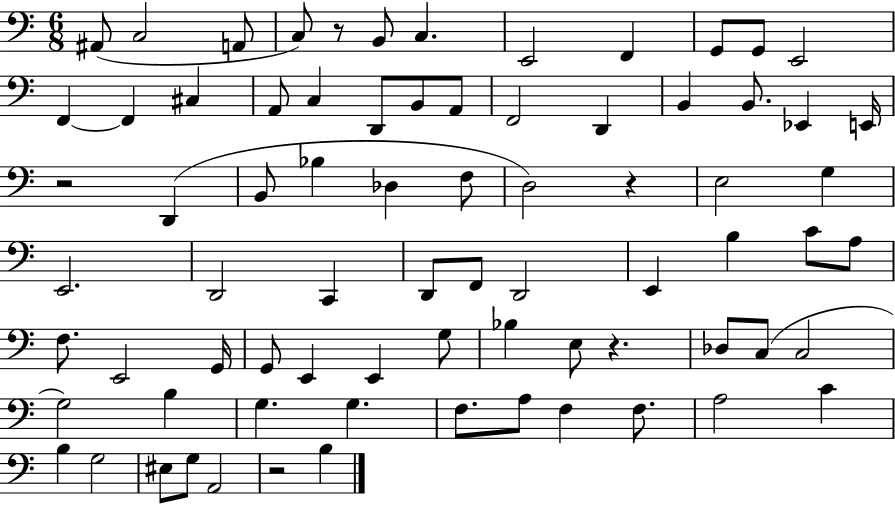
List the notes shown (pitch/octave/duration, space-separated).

A#2/e C3/h A2/e C3/e R/e B2/e C3/q. E2/h F2/q G2/e G2/e E2/h F2/q F2/q C#3/q A2/e C3/q D2/e B2/e A2/e F2/h D2/q B2/q B2/e. Eb2/q E2/s R/h D2/q B2/e Bb3/q Db3/q F3/e D3/h R/q E3/h G3/q E2/h. D2/h C2/q D2/e F2/e D2/h E2/q B3/q C4/e A3/e F3/e. E2/h G2/s G2/e E2/q E2/q G3/e Bb3/q E3/e R/q. Db3/e C3/e C3/h G3/h B3/q G3/q. G3/q. F3/e. A3/e F3/q F3/e. A3/h C4/q B3/q G3/h E#3/e G3/e A2/h R/h B3/q